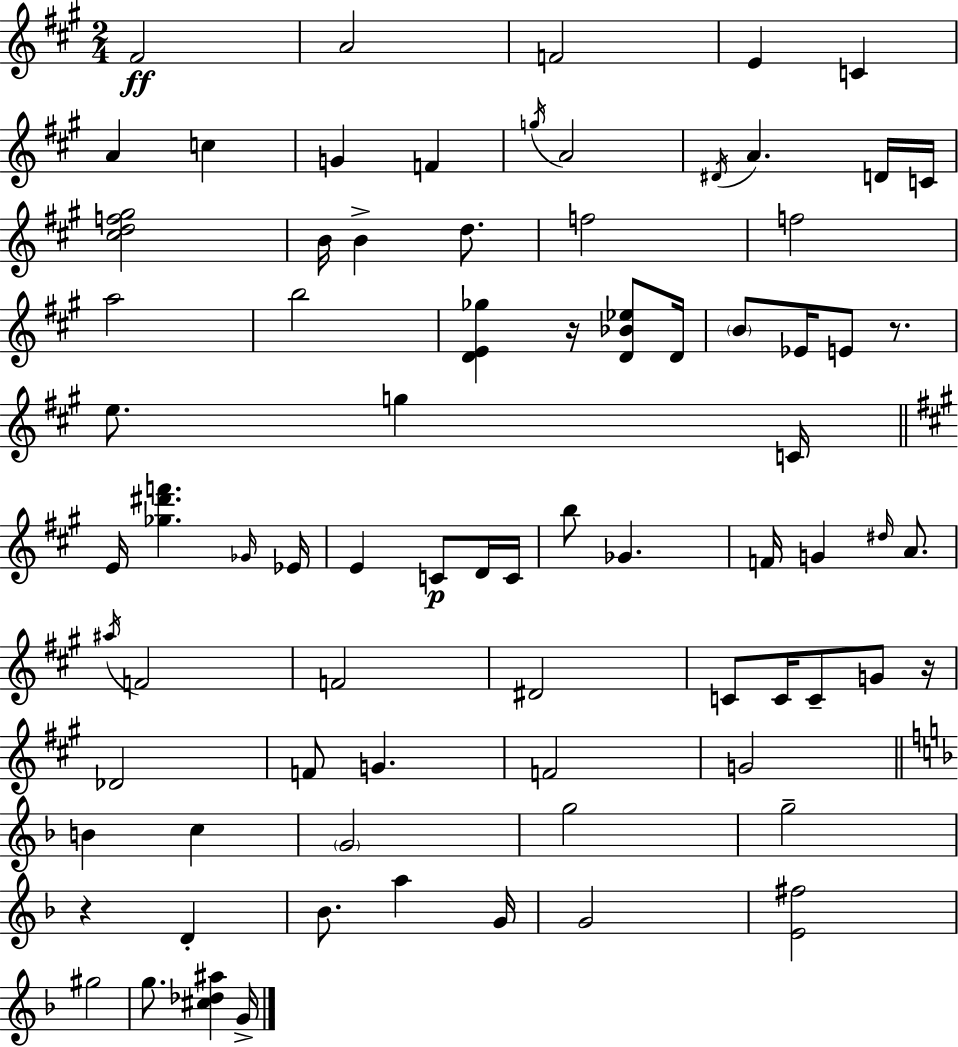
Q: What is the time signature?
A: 2/4